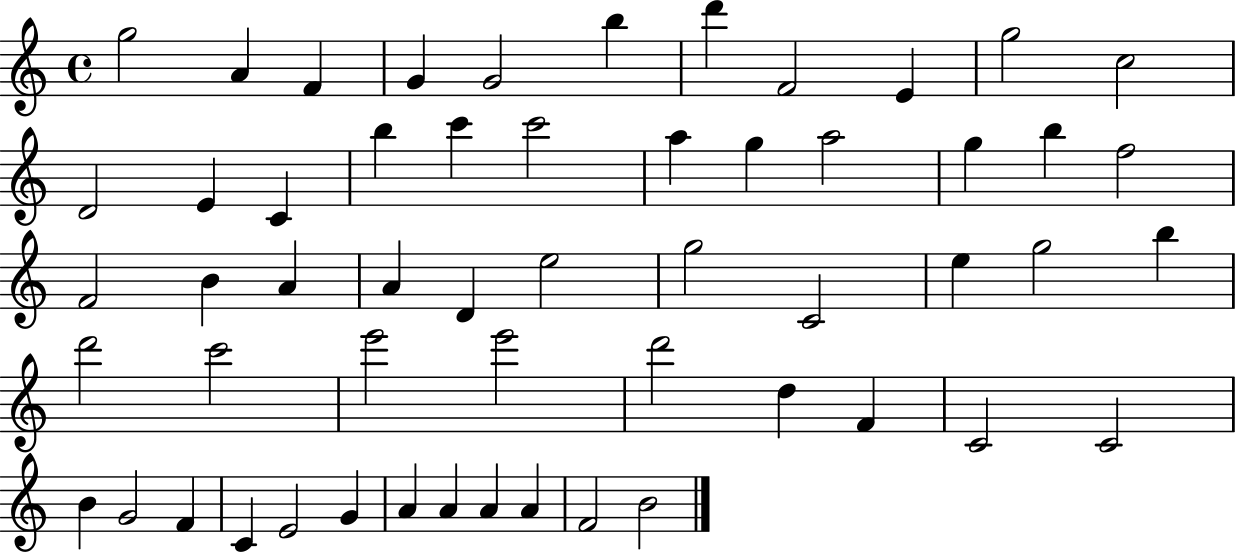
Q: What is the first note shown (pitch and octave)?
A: G5